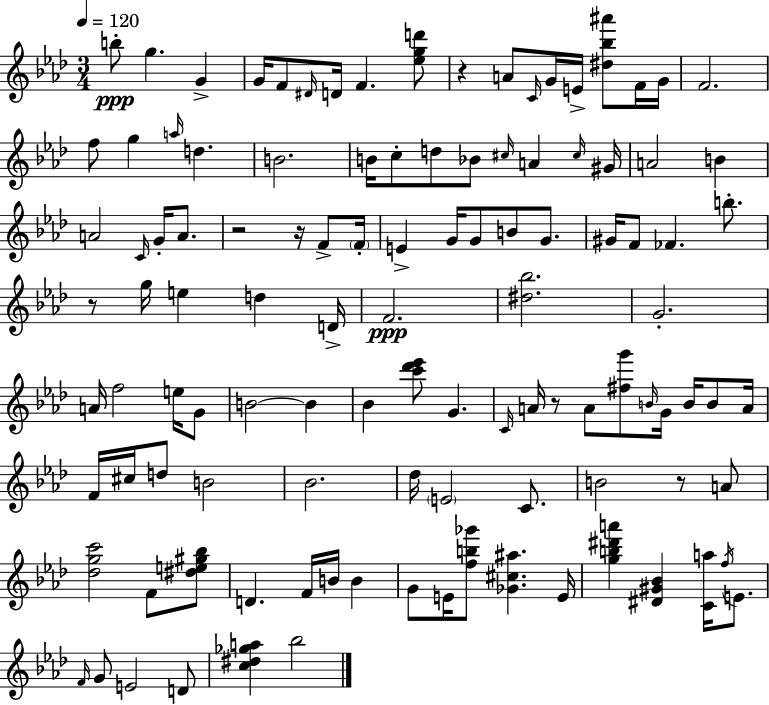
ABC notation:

X:1
T:
M:3/4
L:1/8
Q:1/4=120
K:Fm
!ppp!.=b g3 !accent!G2 | G/2 F {^D/2} =D/2 F3 [eg=d'] | z2 =A {C/2} G/2 !accent!=E/2 [^db^a'] F/2 G/2 | F6 |
f g2 {=a/2} =d3 | =B6 | =B/2 .c =d _B {^c/2} =A2 {^c/2} ^G/2 | =A4 =B2 |
=A4 {C/2} .G/2 =A3/2 | z4 z/2 !accent!F .F/2 | !accent!=E2 G/2 G =B G3/2 | ^G/2 F _F3 .=b3/2 |
z g/2 =e2 =d2 !accent!=D/2 | !ppp!F6 | [^db]6 | .G6 |
=A/2 f4 =e/2 G | =B4- =B2 | B2 [c'd'e'] G3 | {C/2} =A/2 z =A [^fg'] {=B/2} G/2 =B/2 =B =A/2 |
F/2 ^c/2 =d =B4 | B6 | d/2 =E4 C3/2 | =B4 z =A |
[dgc']4 F [^d=e^gb] | =D3 F/2 =B/2 =B2 | G =E/2 [f=b_g'] [_G^c^a]3 =E/2 | [g=b^d'=a']2 [^D^G_B]2 [C=a]/2 {/f/2} =E3/2 |
{F/2} G =E4 =D | [c^d_g=a]2 b4 |]